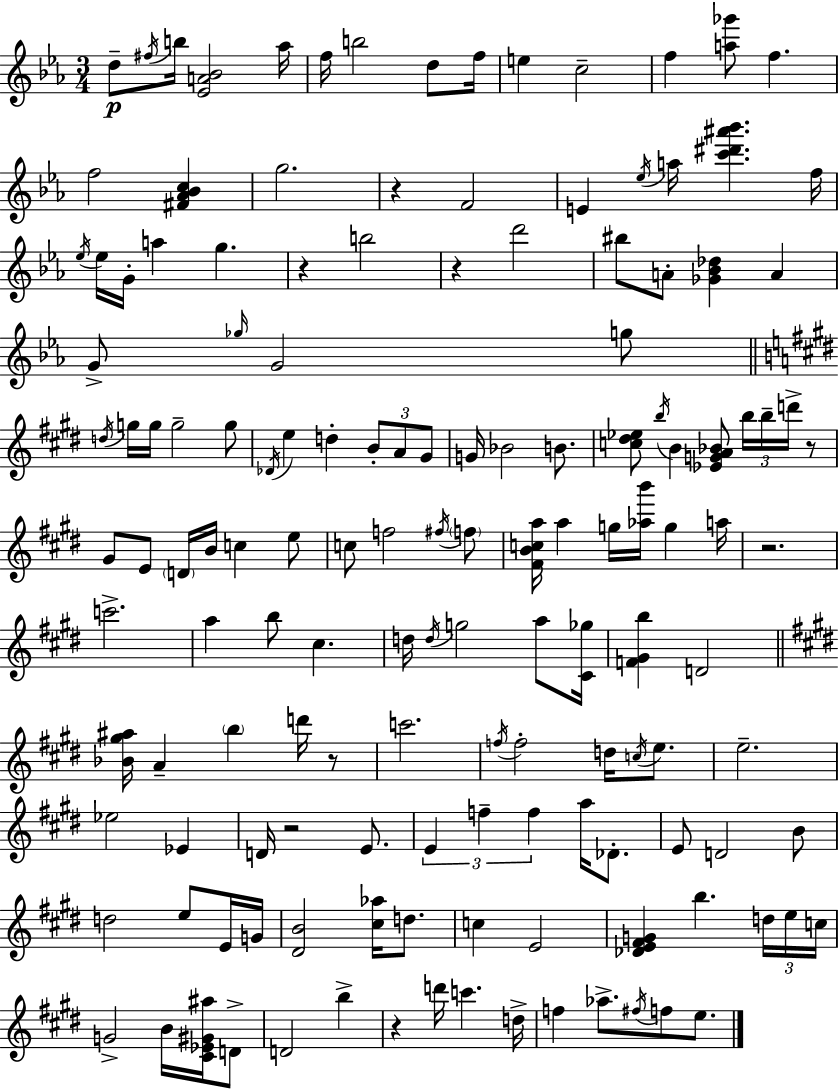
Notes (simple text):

D5/e {F#5/s} B5/s [Eb4,A4,Bb4]/h Ab5/s F5/s B5/h D5/e F5/s E5/q C5/h F5/q [A5,Gb6]/e F5/q. F5/h [F#4,Ab4,Bb4,C5]/q G5/h. R/q F4/h E4/q {Eb5/s} A5/s [C6,D#6,A#6,Bb6]/q. F5/s {Eb5/s} Eb5/s G4/s A5/q G5/q. R/q B5/h R/q D6/h B#5/e A4/e [Gb4,Bb4,Db5]/q A4/q G4/e {Gb5/s} G4/h G5/e {D5/s} G5/s G5/s G5/h G5/e {Db4/s} E5/q D5/q 3(B4/e A4/e G#4/e) G4/s Bb4/h B4/e. [C5,D#5,Eb5]/e {B5/s} B4/q [Eb4,G4,A4,Bb4]/e 3(B5/s B5/s D6/s) R/e G#4/e E4/e D4/s B4/s C5/q E5/e C5/e F5/h {F#5/s} F5/e [F#4,B4,C5,A5]/s A5/q G5/s [Ab5,B6]/s G5/q A5/s R/h. C6/h. A5/q B5/e C#5/q. D5/s {D5/s} G5/h A5/e [C#4,Gb5]/s [F4,G#4,B5]/q D4/h [Bb4,G#5,A#5]/s A4/q B5/q D6/s R/e C6/h. {F5/s} F5/h D5/s {C5/s} E5/e. E5/h. Eb5/h Eb4/q D4/s R/h E4/e. 3(E4/q F5/q F5/q) A5/s Db4/e. E4/e D4/h B4/e D5/h E5/e E4/s G4/s [D#4,B4]/h [C#5,Ab5]/s D5/e. C5/q E4/h [Db4,E4,F#4,G4]/q B5/q. 3(D5/s E5/s C5/s) G4/h B4/s [C#4,Eb4,G#4,A#5]/s D4/e D4/h B5/q R/q D6/s C6/q. D5/s F5/q Ab5/e. {F#5/s} F5/e E5/e.